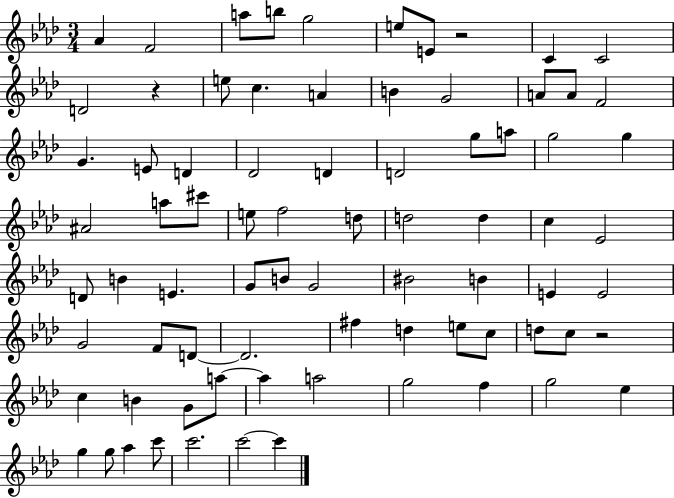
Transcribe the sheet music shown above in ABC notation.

X:1
T:
M:3/4
L:1/8
K:Ab
A2 F4 | =a =b g4 | =e =E z4 | C2 C4 |
=D4 z2 | =e c3 =A2 | =B2 G4 | =A =A F4 |
G3 =E =D2 | D4 =D2 | =D4 g =a | g4 g2 |
^A4 =a ^c' | =e f4 =d | =d4 =d2 | c2 E4 |
=D =B2 =E3 | G =B G4 | ^B4 =B2 | =E2 =E4 |
G4 F =D- | =D6 | ^f2 =d2 =e c | =d c z4 |
c2 =B2 G =a- | =a2 =a4 | g4 f2 | g4 e2 |
g2 g a2 c' | c'6 | c'4- c'2 |]